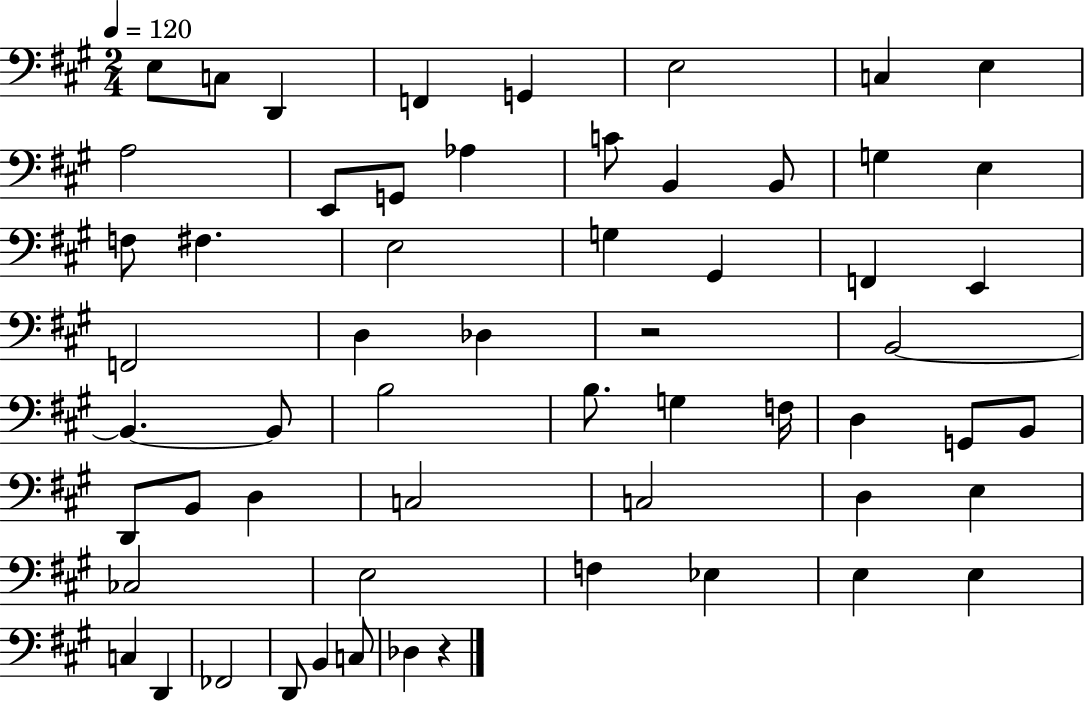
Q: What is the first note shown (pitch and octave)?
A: E3